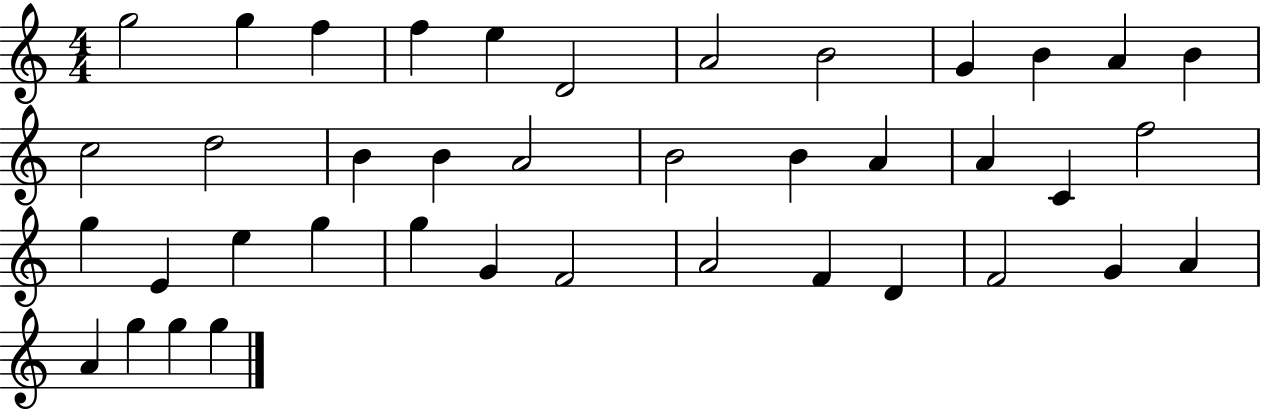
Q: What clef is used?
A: treble